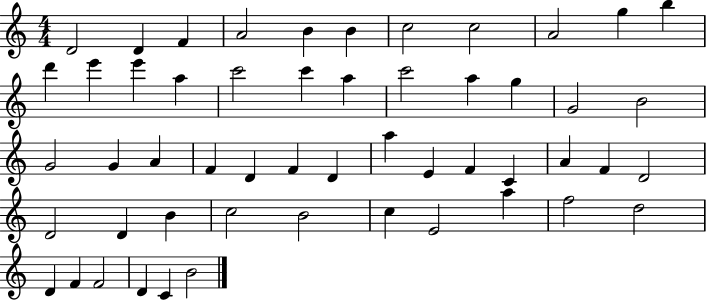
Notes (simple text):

D4/h D4/q F4/q A4/h B4/q B4/q C5/h C5/h A4/h G5/q B5/q D6/q E6/q E6/q A5/q C6/h C6/q A5/q C6/h A5/q G5/q G4/h B4/h G4/h G4/q A4/q F4/q D4/q F4/q D4/q A5/q E4/q F4/q C4/q A4/q F4/q D4/h D4/h D4/q B4/q C5/h B4/h C5/q E4/h A5/q F5/h D5/h D4/q F4/q F4/h D4/q C4/q B4/h